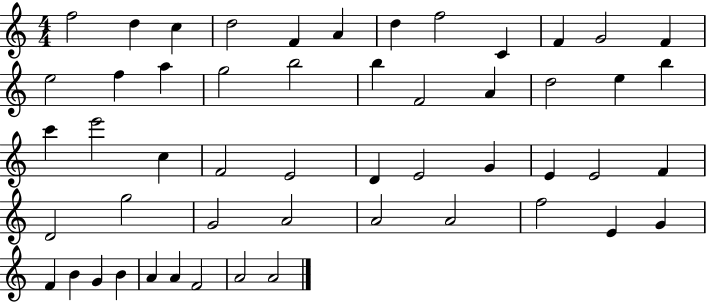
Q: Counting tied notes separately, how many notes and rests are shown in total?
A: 52